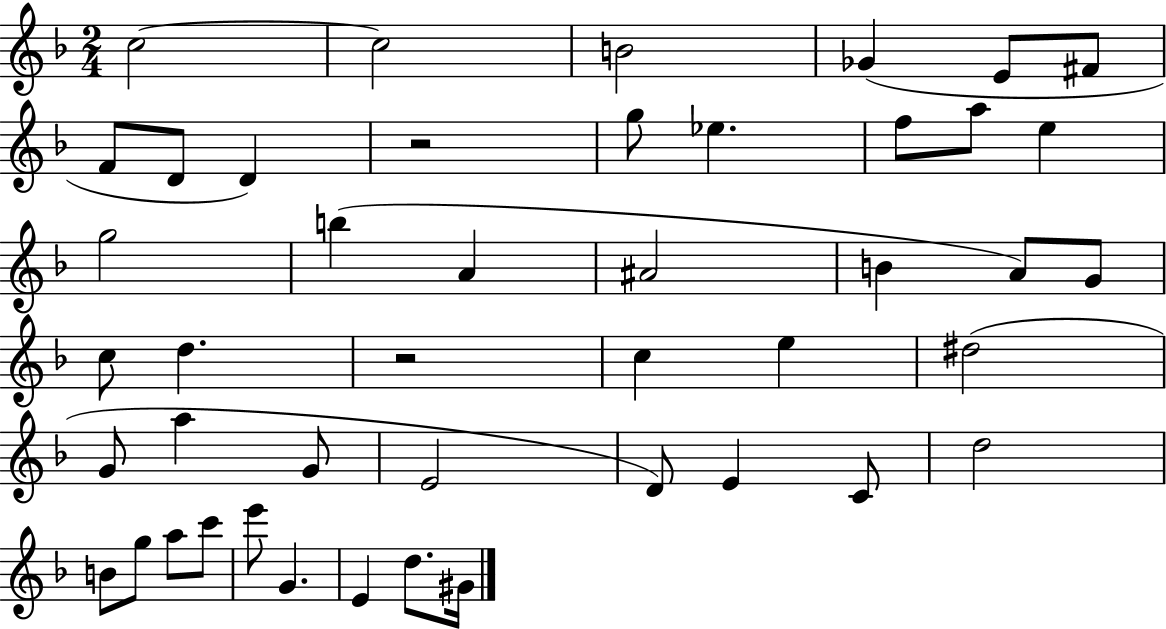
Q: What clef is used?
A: treble